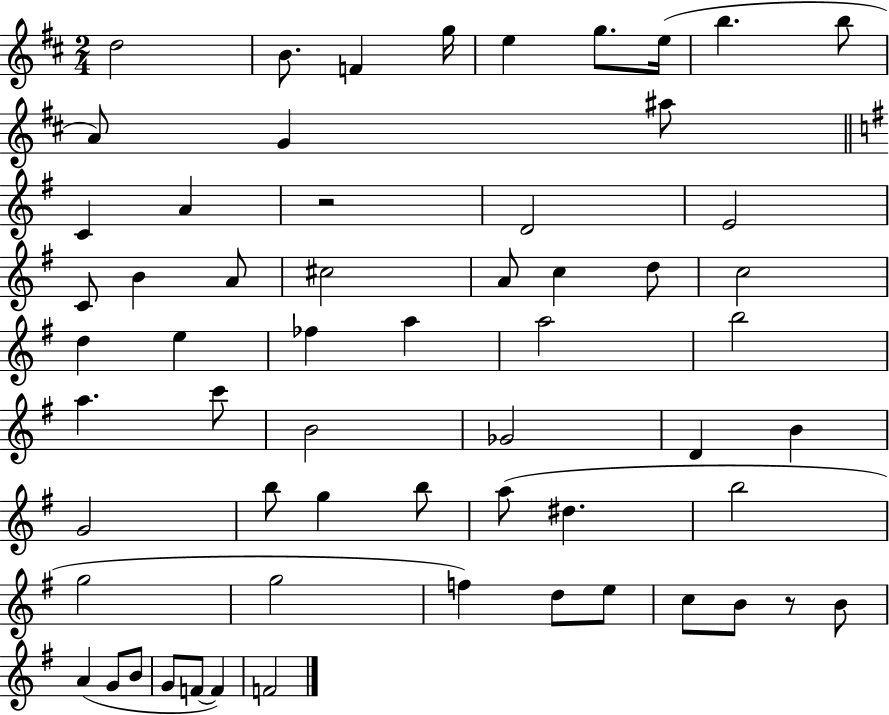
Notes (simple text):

D5/h B4/e. F4/q G5/s E5/q G5/e. E5/s B5/q. B5/e A4/e G4/q A#5/e C4/q A4/q R/h D4/h E4/h C4/e B4/q A4/e C#5/h A4/e C5/q D5/e C5/h D5/q E5/q Fb5/q A5/q A5/h B5/h A5/q. C6/e B4/h Gb4/h D4/q B4/q G4/h B5/e G5/q B5/e A5/e D#5/q. B5/h G5/h G5/h F5/q D5/e E5/e C5/e B4/e R/e B4/e A4/q G4/e B4/e G4/e F4/e F4/q F4/h